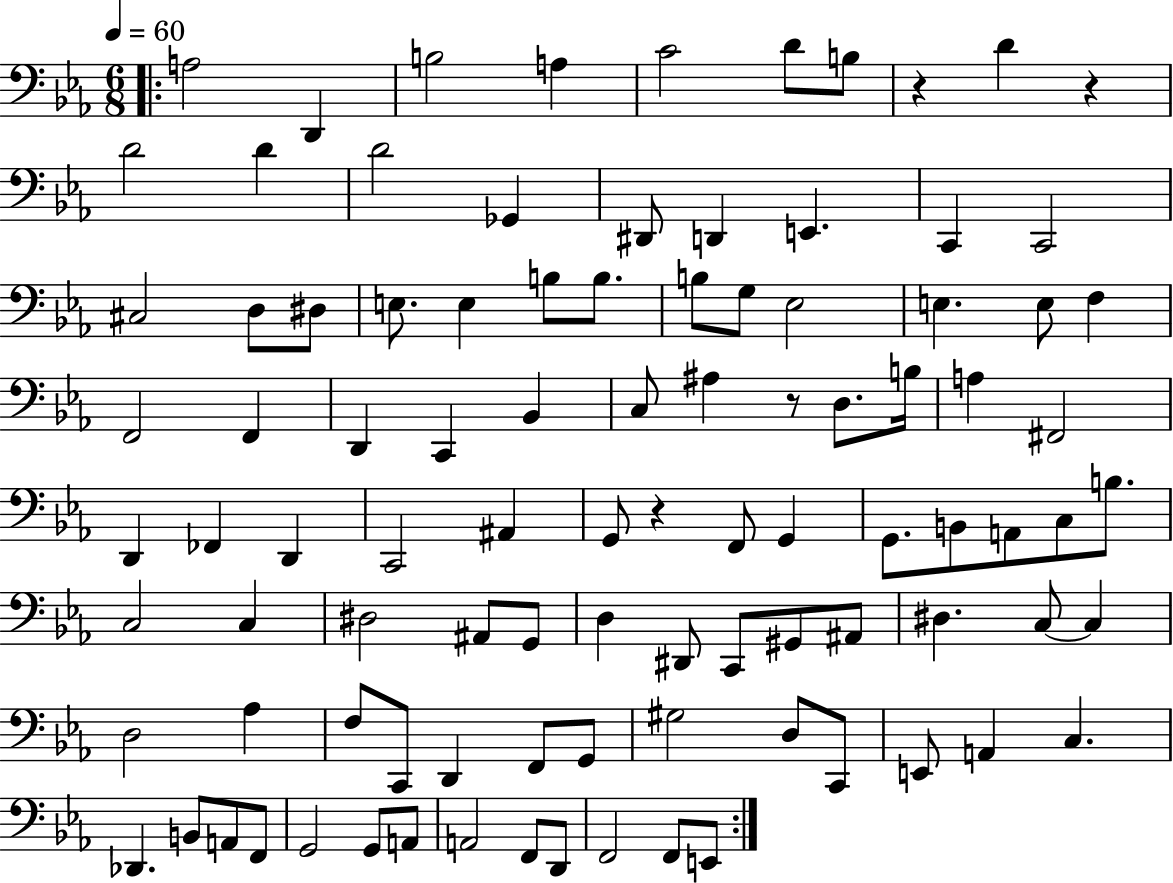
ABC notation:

X:1
T:
M:6/8
L:1/8
Q:1/4=60
K:Eb clef=bass
|: =A,4 D,,2 | =B,4 =A,2 | C4 D =B, | z2 D2 z2 |
D4 D2 | D4 _G,,2 | ^D,, =D,,2 =E,,3 | C,,2 C,,4 |
^C,4 D, ^D, | =E,3/2 =E,2 =B, =B,3/2 | =B, G, E,4 | =E,3 =E, F,2 |
F,,4 F,,2 | D,,2 C,,2 B,,2 | C, ^A,2 z D,3/2 =B,/2 | =A,2 ^F,,4 |
D,,2 _F,,2 D,,2 | C,,4 ^A,,2 | G,, z2 F,, G,,2 | G,,3/2 =B,, =A,, C, =B,3/2 |
C,4 C,2 | ^D,4 ^A,, G,, | D,2 ^D,, C,, ^G,, ^A,, | ^D,3 C,- C,2 |
D,4 A,2 | F, C,, D,,2 F,, G,, | ^G,4 D, C,, | =E,, =A,,2 C,3 |
_D,,3 =B,, =A,, F,, | G,,4 G,, =A,, | =A,,4 F,, D,, | F,,4 F,, =E,, :|